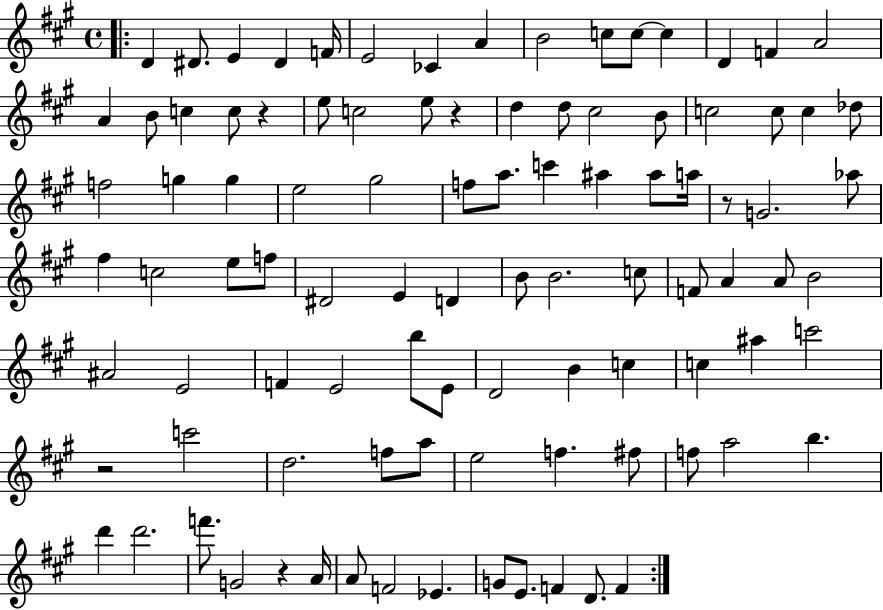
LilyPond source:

{
  \clef treble
  \time 4/4
  \defaultTimeSignature
  \key a \major
  \repeat volta 2 { \bar ".|:" d'4 dis'8. e'4 dis'4 f'16 | e'2 ces'4 a'4 | b'2 c''8 c''8~ c''4 | d'4 f'4 a'2 | \break a'4 b'8 c''4 c''8 r4 | e''8 c''2 e''8 r4 | d''4 d''8 cis''2 b'8 | c''2 c''8 c''4 des''8 | \break f''2 g''4 g''4 | e''2 gis''2 | f''8 a''8. c'''4 ais''4 ais''8 a''16 | r8 g'2. aes''8 | \break fis''4 c''2 e''8 f''8 | dis'2 e'4 d'4 | b'8 b'2. c''8 | f'8 a'4 a'8 b'2 | \break ais'2 e'2 | f'4 e'2 b''8 e'8 | d'2 b'4 c''4 | c''4 ais''4 c'''2 | \break r2 c'''2 | d''2. f''8 a''8 | e''2 f''4. fis''8 | f''8 a''2 b''4. | \break d'''4 d'''2. | f'''8. g'2 r4 a'16 | a'8 f'2 ees'4. | g'8 e'8. f'4 d'8. f'4 | \break }
}